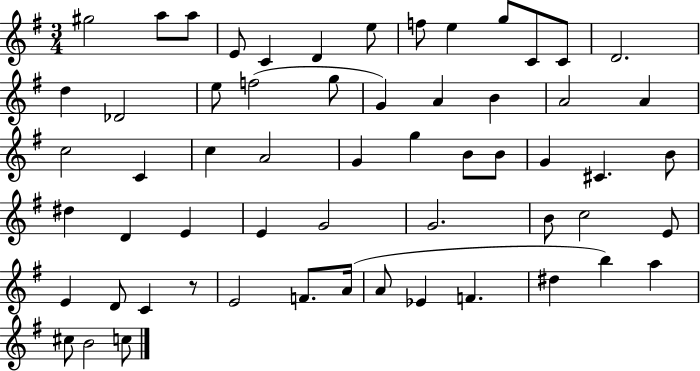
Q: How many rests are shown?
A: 1